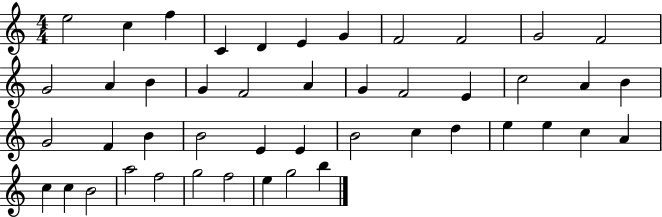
E5/h C5/q F5/q C4/q D4/q E4/q G4/q F4/h F4/h G4/h F4/h G4/h A4/q B4/q G4/q F4/h A4/q G4/q F4/h E4/q C5/h A4/q B4/q G4/h F4/q B4/q B4/h E4/q E4/q B4/h C5/q D5/q E5/q E5/q C5/q A4/q C5/q C5/q B4/h A5/h F5/h G5/h F5/h E5/q G5/h B5/q